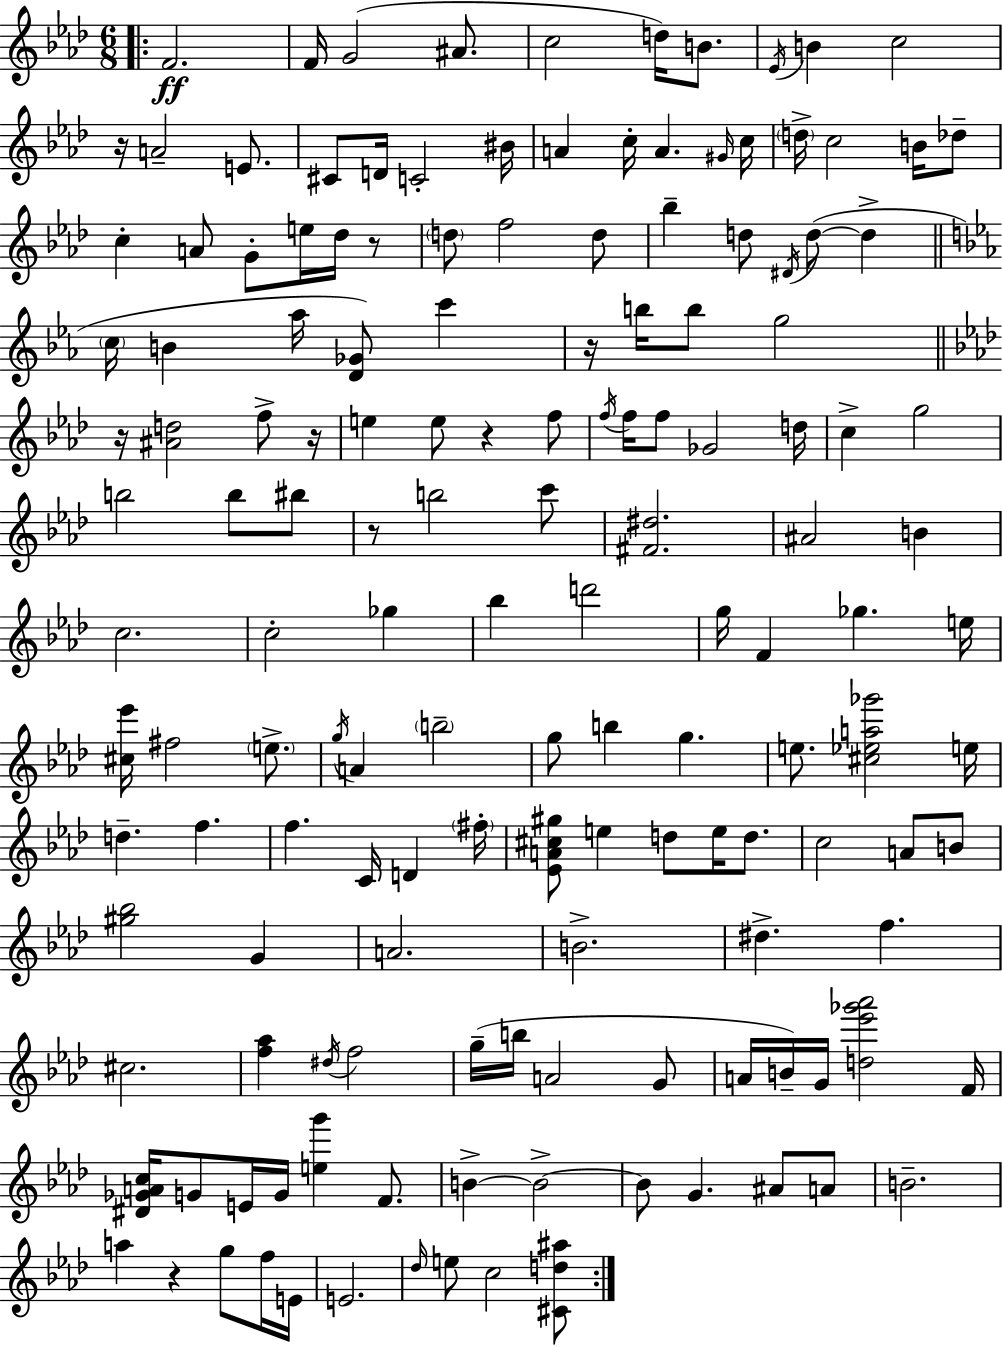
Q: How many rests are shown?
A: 8